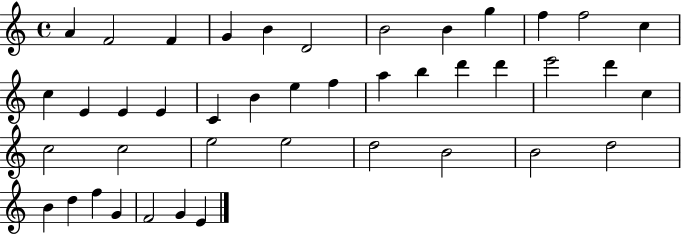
X:1
T:
M:C
L:1/8
K:C
A2 F4 F2 | G2 B2 D4 | B4 B2 g2 | f2 f4 c2 |
c2 E2 E2 E2 | C2 B2 e2 f2 | a2 b2 d'2 d'2 | e'4 d'2 c2 |
c4 c4 | e4 e4 | d4 B4 | B4 d4 |
B2 d2 f2 G2 | F4 G2 E2 |]